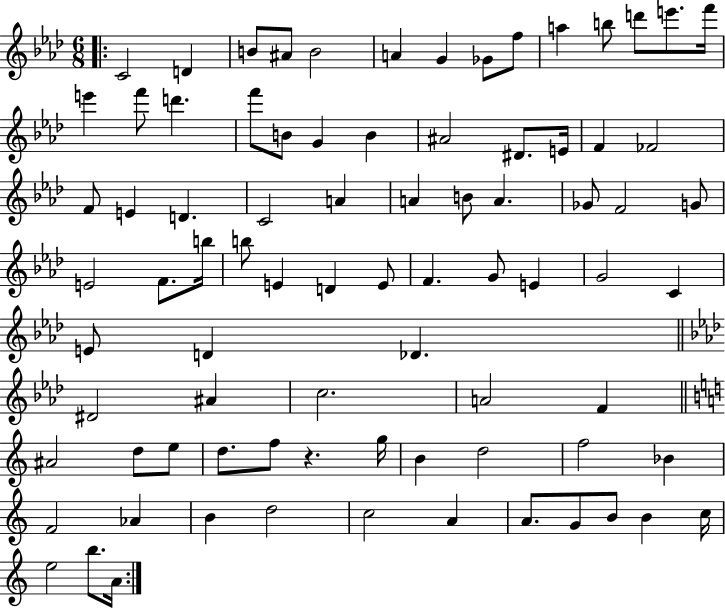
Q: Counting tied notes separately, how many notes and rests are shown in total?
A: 82